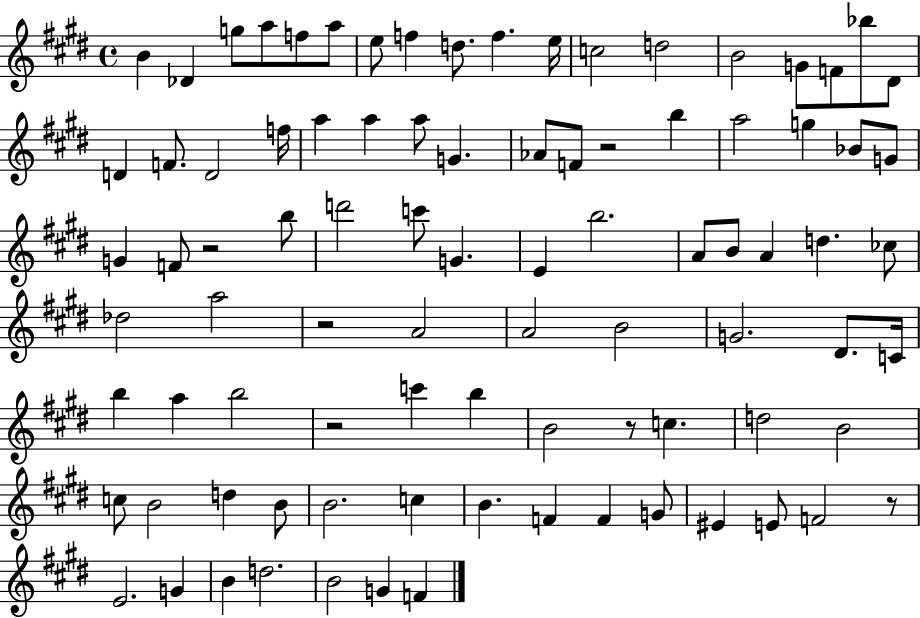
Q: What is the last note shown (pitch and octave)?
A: F4